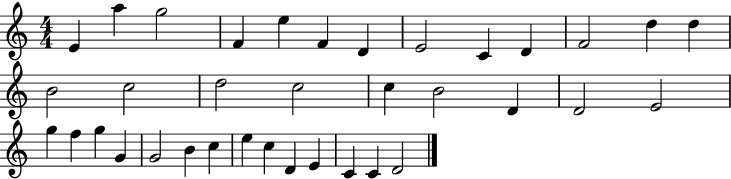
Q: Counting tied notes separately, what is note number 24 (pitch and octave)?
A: F5